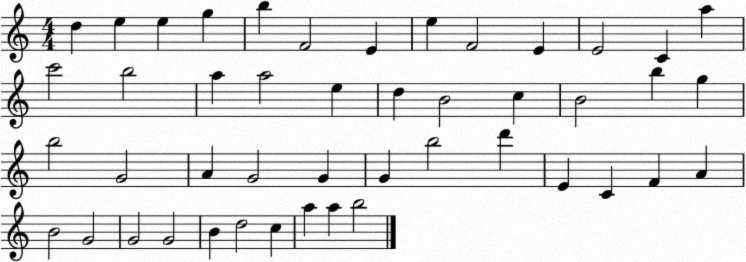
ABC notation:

X:1
T:
M:4/4
L:1/8
K:C
d2 e2 e2 g2 | b2 F4 E2 | e2 F4 E2 | E4 C2 a2 |
c'4 b4 | a2 a4 e2 | d2 B4 c2 | B4 b2 g2 |
b4 G4 | A2 G4 G2 | G2 b4 d'2 | E2 C2 F2 A2 |
B4 G4 | G4 G4 | B2 d4 c2 | a2 a2 b4 |]